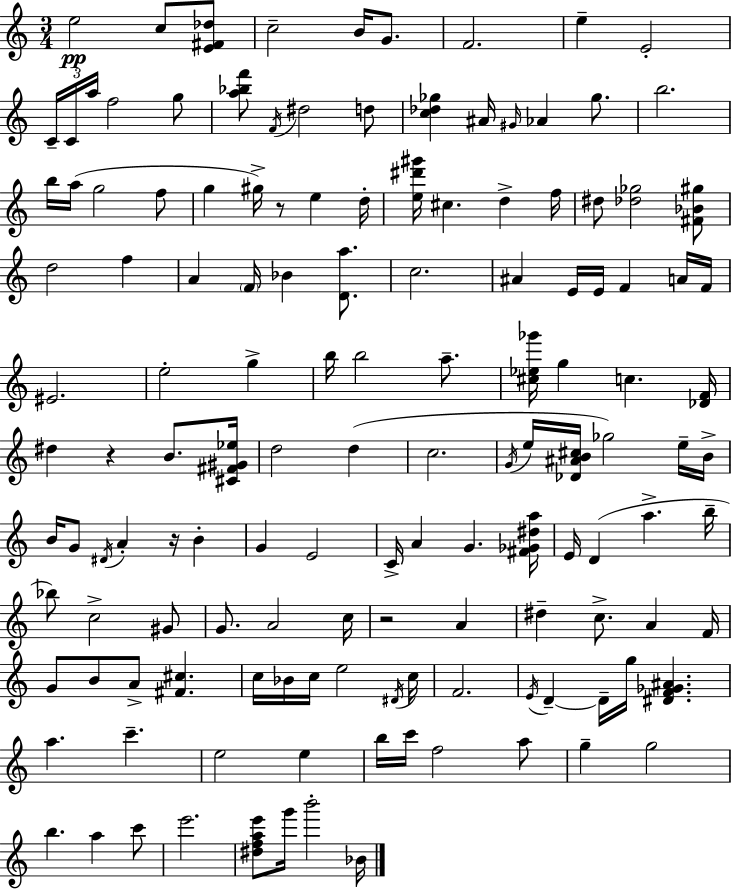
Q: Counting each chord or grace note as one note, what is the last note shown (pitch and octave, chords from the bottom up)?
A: Bb4